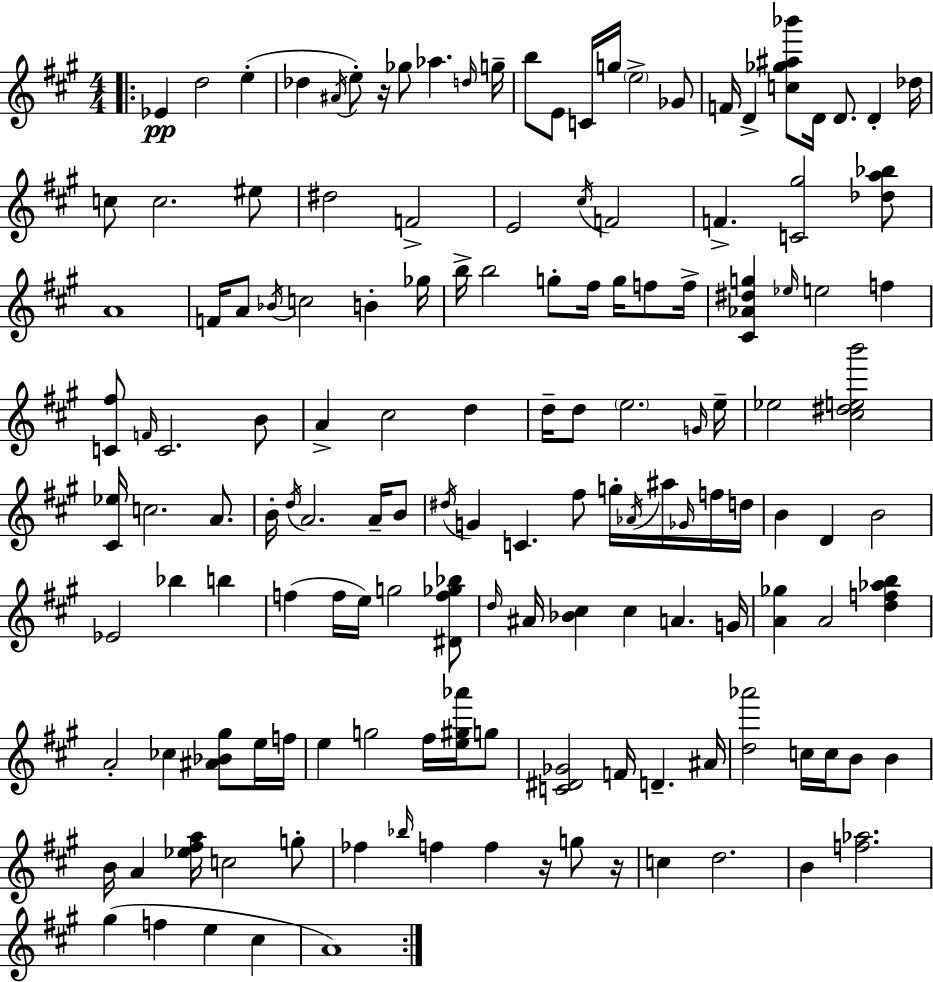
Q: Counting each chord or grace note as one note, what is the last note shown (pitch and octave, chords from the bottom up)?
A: A4